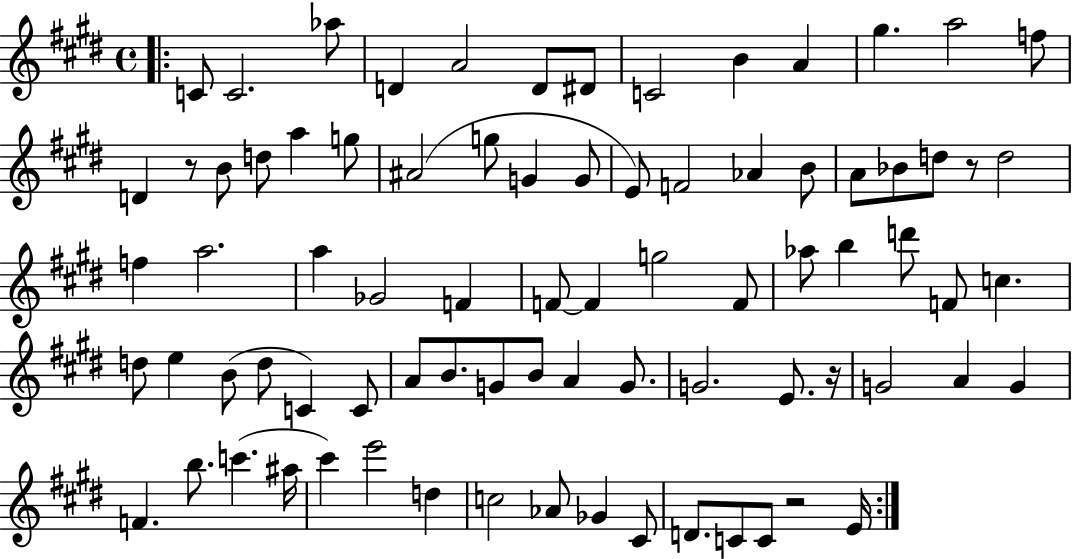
C4/e C4/h. Ab5/e D4/q A4/h D4/e D#4/e C4/h B4/q A4/q G#5/q. A5/h F5/e D4/q R/e B4/e D5/e A5/q G5/e A#4/h G5/e G4/q G4/e E4/e F4/h Ab4/q B4/e A4/e Bb4/e D5/e R/e D5/h F5/q A5/h. A5/q Gb4/h F4/q F4/e F4/q G5/h F4/e Ab5/e B5/q D6/e F4/e C5/q. D5/e E5/q B4/e D5/e C4/q C4/e A4/e B4/e. G4/e B4/e A4/q G4/e. G4/h. E4/e. R/s G4/h A4/q G4/q F4/q. B5/e. C6/q. A#5/s C#6/q E6/h D5/q C5/h Ab4/e Gb4/q C#4/e D4/e. C4/e C4/e R/h E4/s